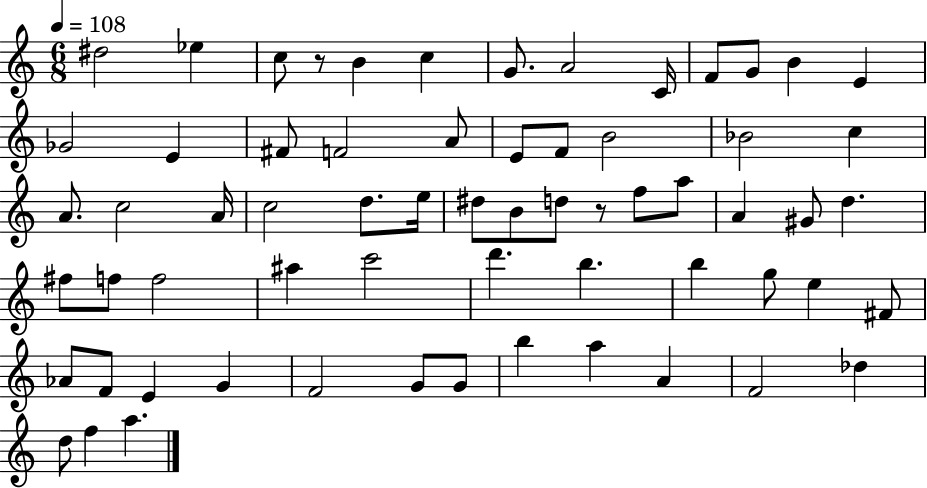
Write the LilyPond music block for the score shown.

{
  \clef treble
  \numericTimeSignature
  \time 6/8
  \key c \major
  \tempo 4 = 108
  dis''2 ees''4 | c''8 r8 b'4 c''4 | g'8. a'2 c'16 | f'8 g'8 b'4 e'4 | \break ges'2 e'4 | fis'8 f'2 a'8 | e'8 f'8 b'2 | bes'2 c''4 | \break a'8. c''2 a'16 | c''2 d''8. e''16 | dis''8 b'8 d''8 r8 f''8 a''8 | a'4 gis'8 d''4. | \break fis''8 f''8 f''2 | ais''4 c'''2 | d'''4. b''4. | b''4 g''8 e''4 fis'8 | \break aes'8 f'8 e'4 g'4 | f'2 g'8 g'8 | b''4 a''4 a'4 | f'2 des''4 | \break d''8 f''4 a''4. | \bar "|."
}